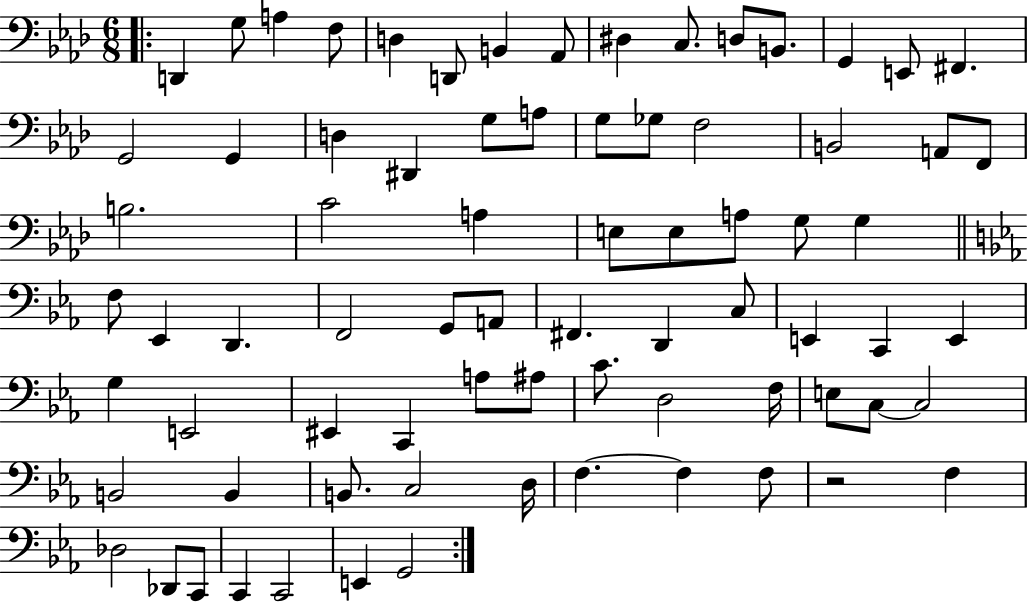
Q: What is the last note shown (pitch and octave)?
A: G2